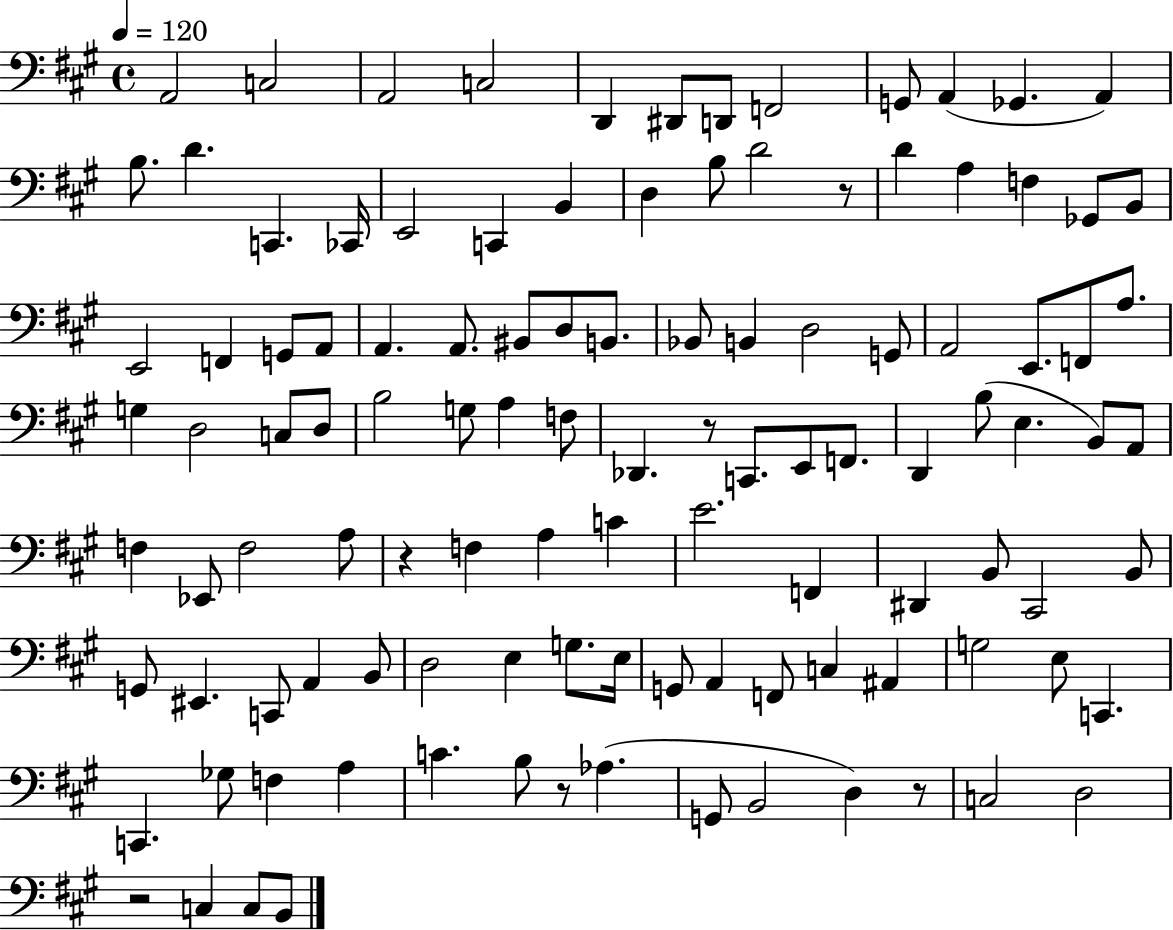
A2/h C3/h A2/h C3/h D2/q D#2/e D2/e F2/h G2/e A2/q Gb2/q. A2/q B3/e. D4/q. C2/q. Cb2/s E2/h C2/q B2/q D3/q B3/e D4/h R/e D4/q A3/q F3/q Gb2/e B2/e E2/h F2/q G2/e A2/e A2/q. A2/e. B#2/e D3/e B2/e. Bb2/e B2/q D3/h G2/e A2/h E2/e. F2/e A3/e. G3/q D3/h C3/e D3/e B3/h G3/e A3/q F3/e Db2/q. R/e C2/e. E2/e F2/e. D2/q B3/e E3/q. B2/e A2/e F3/q Eb2/e F3/h A3/e R/q F3/q A3/q C4/q E4/h. F2/q D#2/q B2/e C#2/h B2/e G2/e E#2/q. C2/e A2/q B2/e D3/h E3/q G3/e. E3/s G2/e A2/q F2/e C3/q A#2/q G3/h E3/e C2/q. C2/q. Gb3/e F3/q A3/q C4/q. B3/e R/e Ab3/q. G2/e B2/h D3/q R/e C3/h D3/h R/h C3/q C3/e B2/e